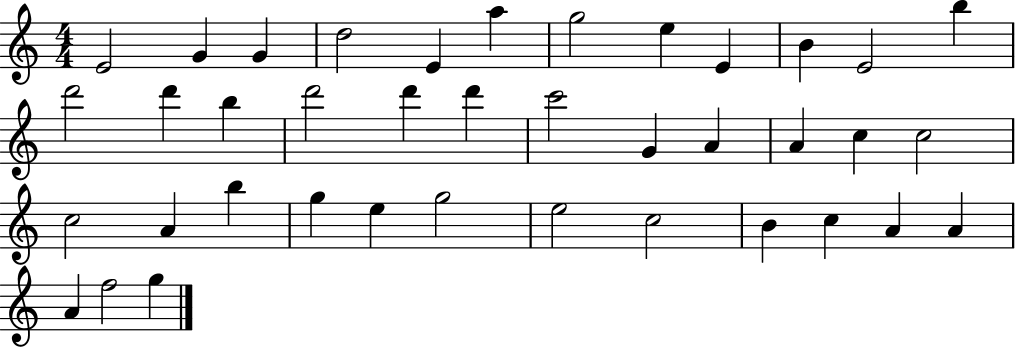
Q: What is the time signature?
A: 4/4